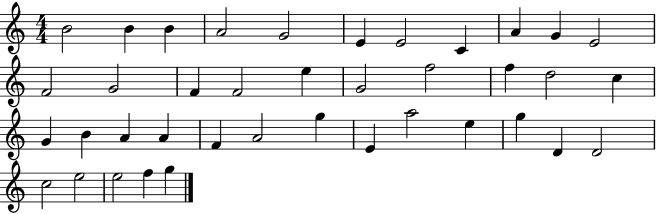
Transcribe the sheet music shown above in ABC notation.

X:1
T:
M:4/4
L:1/8
K:C
B4 B2 B2 | A4 G4 | E2 E4 C2 | A2 G2 E4 |
F4 G4 | F2 F4 e2 | G4 f4 | f2 d4 c2 |
G2 B2 A2 A2 | F2 A4 g2 | E2 a4 e2 | g2 D2 D4 |
c4 e4 | e4 f2 g2 |]